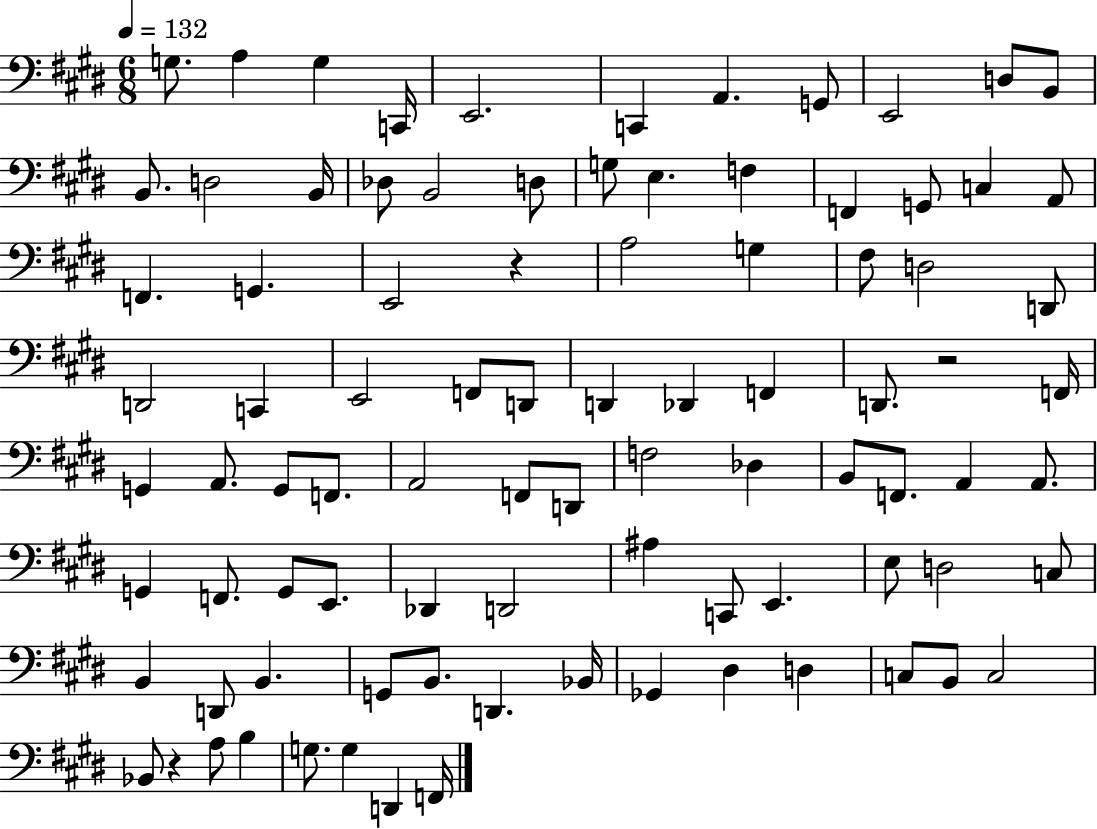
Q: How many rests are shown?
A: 3